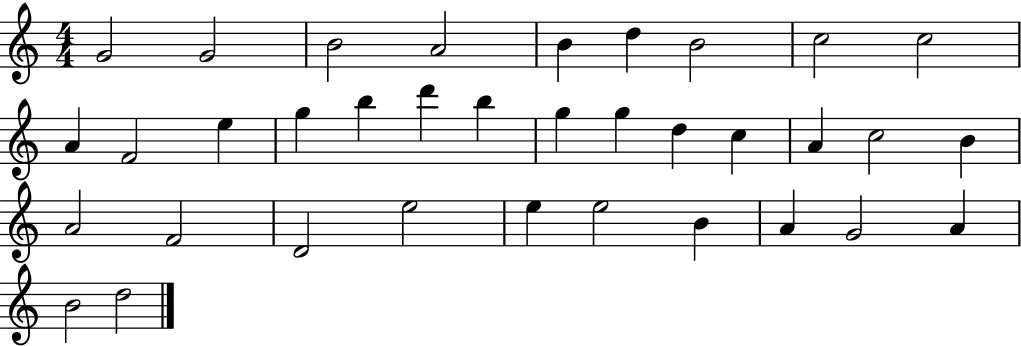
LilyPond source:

{
  \clef treble
  \numericTimeSignature
  \time 4/4
  \key c \major
  g'2 g'2 | b'2 a'2 | b'4 d''4 b'2 | c''2 c''2 | \break a'4 f'2 e''4 | g''4 b''4 d'''4 b''4 | g''4 g''4 d''4 c''4 | a'4 c''2 b'4 | \break a'2 f'2 | d'2 e''2 | e''4 e''2 b'4 | a'4 g'2 a'4 | \break b'2 d''2 | \bar "|."
}